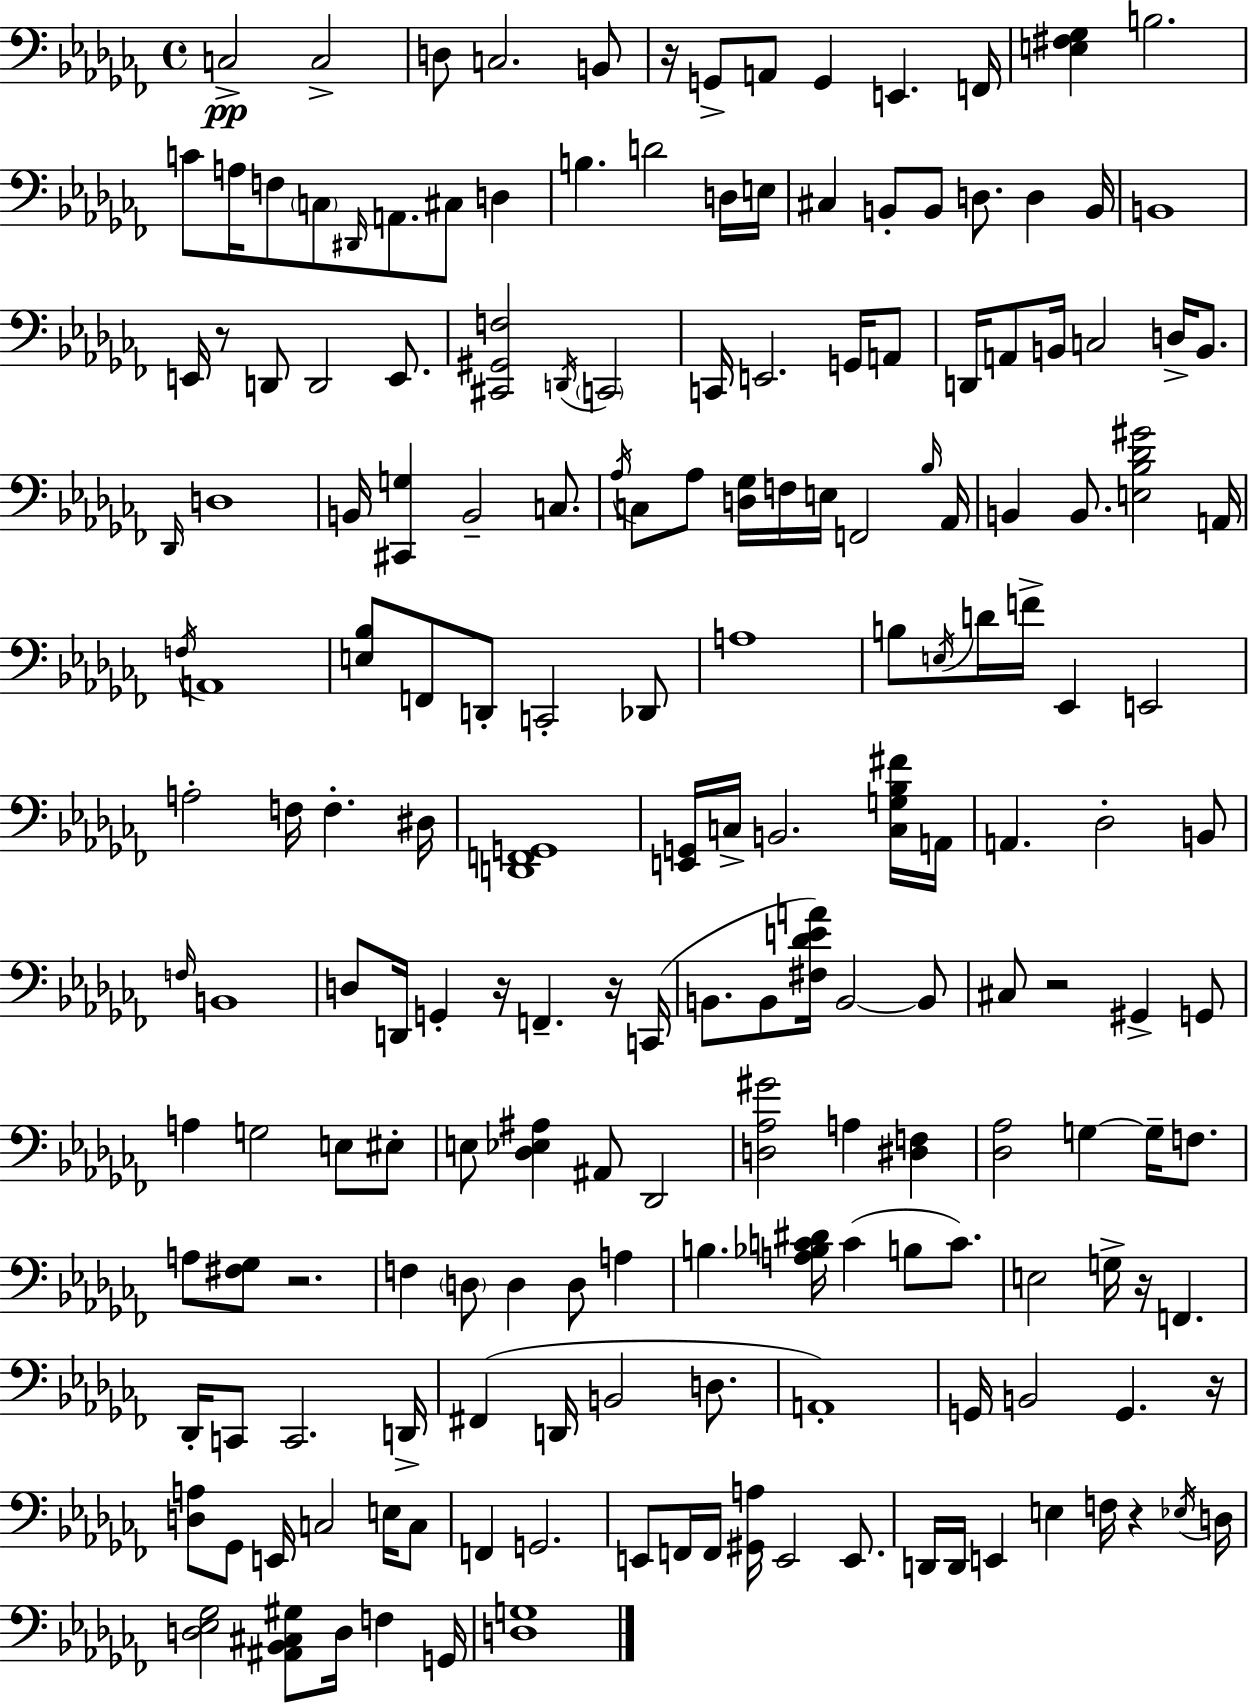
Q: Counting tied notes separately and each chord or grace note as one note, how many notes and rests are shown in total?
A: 187